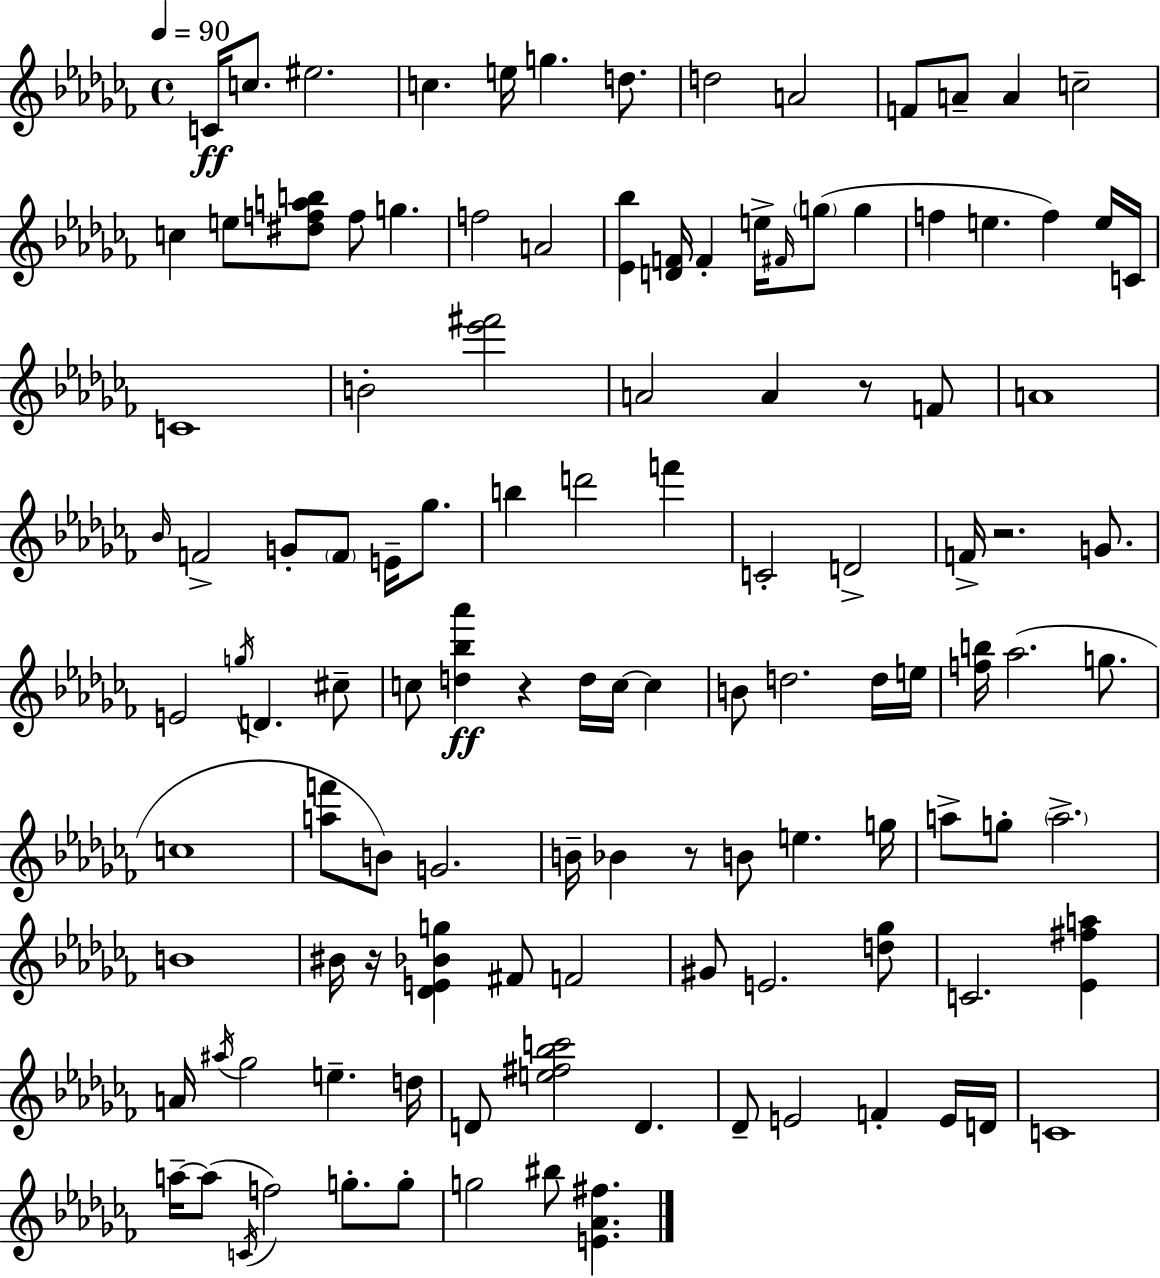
X:1
T:
M:C
L:1/8
Q:1/4=90
K:Abm
!ff!=C/2 =c3/2 ^e6 | =c3 =e/2 =g3 =d3/2 | =d4 =A4 | =F !tenuto!=A =A2 !tenuto!=c4 |
=c2 =e [^d=f=a=b] =f =g3 | =f4 =A4 | [Eb]2 [=D=F]/2 .=F2 !accent!=e/2 {^F/2} (=g =g2 | =f2 =e3 =f2) =e/2 =C/2 |
=C8 | .=B4 [e'^f']4 | =A4 =A2 z =F | =A8 |
{B/2} !accent!=F4 .=G =F !tenuto!=E/2 _g3/2 | =b2 =d'4 =f'2 | .=C4 !accent!=D4 | !accent!=F/2 z6 =G3/2 |
=E4 {/=g/2} =D3 !tenuto!^c | =c !ff![=dba']2 z2 =d/2 =c/2- =c2 | =B =d6 =d/2 =e/2 | [=f=b]/2 (a6 =g3/2 |
=c8 | [=a=f'] =B) =G6 | !tenuto!=B/2 _B2 z =B =e3 =g/2 | !accent!=a .=g !accent!=a6 |
=B8 | ^B/2 z/2 [D=E_B=g]2 ^F =F4 | ^G =E6 [=d_g] | =C6 [E^f=a]2 |
=A/2 {/^a/2} g4 !tenuto!=e3 =d/2 | =D [=e^fb=c']4 =D3 | !tenuto!D =E4 .=F2 =E/2 =D/2 | =C8 |
!tenuto!=a/2- (=a {/=C/2} =f4) .=g3/2 .=g | =g4 ^b [=EA^f]3 |]